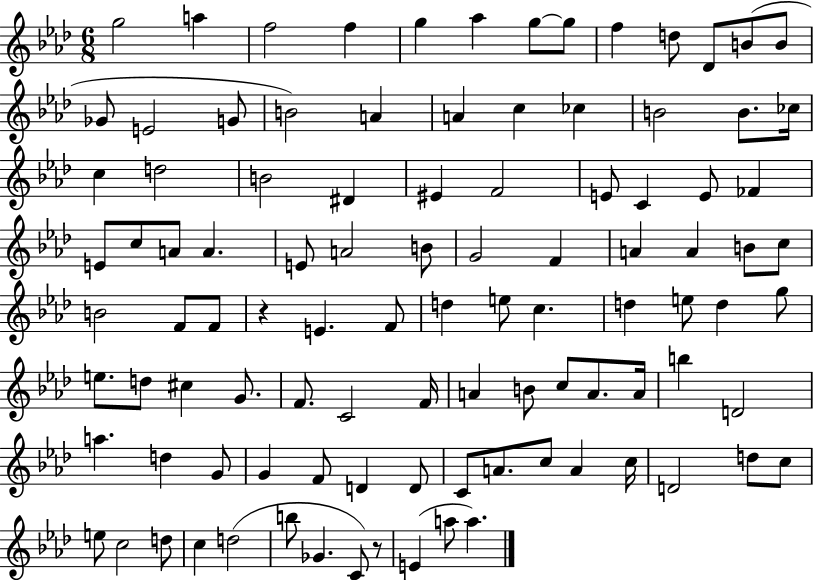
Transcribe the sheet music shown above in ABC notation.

X:1
T:
M:6/8
L:1/8
K:Ab
g4 =a2 | f4 f2 | g2 a2 g- g | f2 =d _D (=B =B |
_G =E4 =G | =B4) =A2 | =A2 c2 _c2 | =B4 =B3/2 _c/2 |
c2 =d4 | =B4 ^D2 | ^E2 F4 | =E C2 =E _F2 |
=E c =A =A3 | =E =A4 =B | G4 F2 | =A2 =A2 =B c |
=B4 F F | z2 =E3 F | =d2 =e c3 | =d2 =e =d2 g |
=e3/2 =d ^c2 G3/2 | F3/2 C4 F/2 | =A2 =B c =A3/2 =A/2 | =b2 =D4 |
=a3 =d2 G | G2 F =D2 =D | C =A3/2 c =A2 c/2 | =D4 =d c |
=e c4 =d | c2 (=d4 | =b _G3 C) z | (=E2 =a =a3) |]